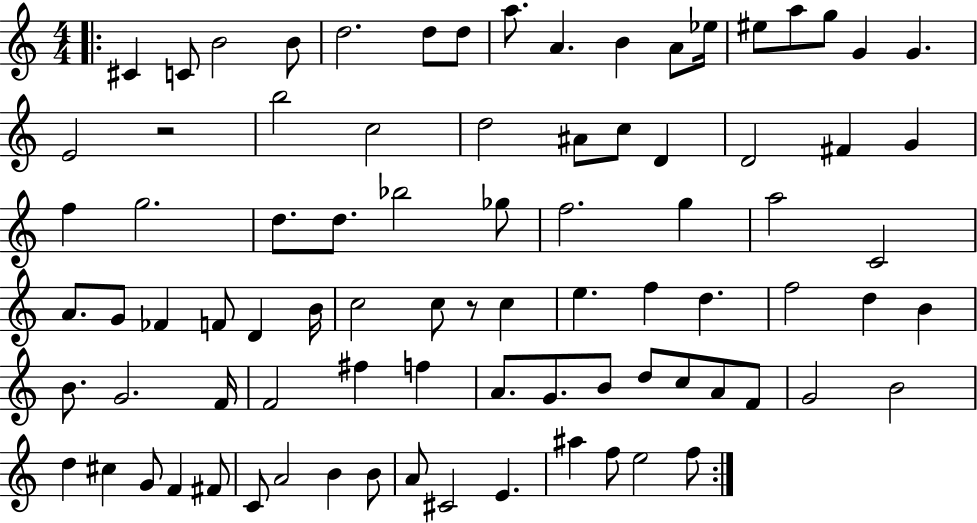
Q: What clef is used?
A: treble